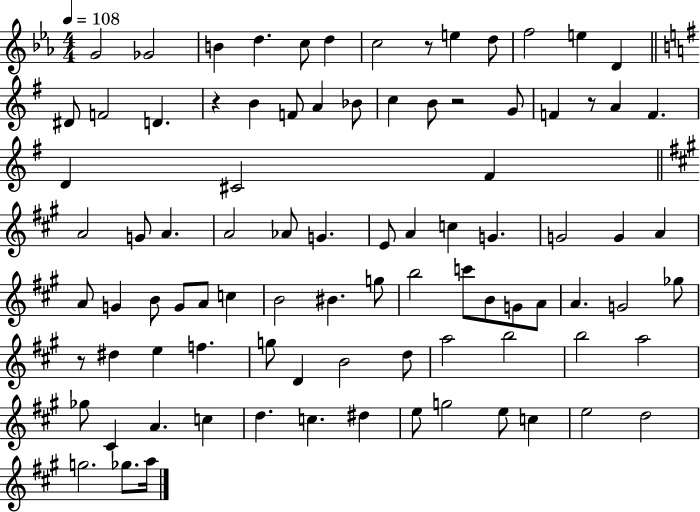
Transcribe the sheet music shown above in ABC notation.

X:1
T:
M:4/4
L:1/8
Q:1/4=108
K:Eb
G4 _G4 | =B2 d3 c d2 | c4 z =e2 d | f4 =e2 D2 ||
K:G
^D =F4 =D3 | z2 B2 =F A2 _B | c2 B z4 G | =F2 z A2 =F3 |
D2 ^C4 F2 ||
K:A
A4 =G A3 | A4 _A =G3 | E A2 =c2 =G3 | =G4 =G2 A2 |
A =G2 B =G A =c2 | B4 ^B3 =g | b4 =c' B =G A | A3 =G4 _g |
z ^d2 e2 =f3 | =g D2 B4 d | a4 b4 | b4 a4 |
_g C2 A3 =c2 | d3 =c3 ^d2 | e =g4 e =c2 | e4 d4 |
=g6 _g3/2 a/2 |]